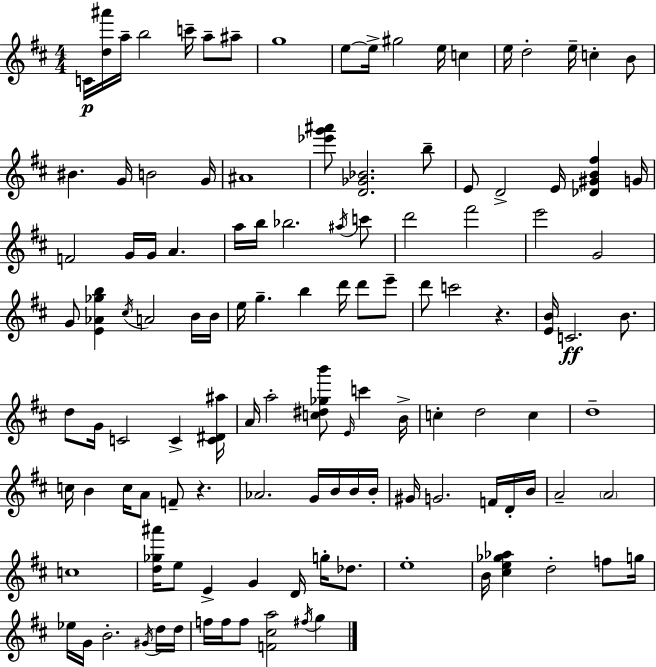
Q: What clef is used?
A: treble